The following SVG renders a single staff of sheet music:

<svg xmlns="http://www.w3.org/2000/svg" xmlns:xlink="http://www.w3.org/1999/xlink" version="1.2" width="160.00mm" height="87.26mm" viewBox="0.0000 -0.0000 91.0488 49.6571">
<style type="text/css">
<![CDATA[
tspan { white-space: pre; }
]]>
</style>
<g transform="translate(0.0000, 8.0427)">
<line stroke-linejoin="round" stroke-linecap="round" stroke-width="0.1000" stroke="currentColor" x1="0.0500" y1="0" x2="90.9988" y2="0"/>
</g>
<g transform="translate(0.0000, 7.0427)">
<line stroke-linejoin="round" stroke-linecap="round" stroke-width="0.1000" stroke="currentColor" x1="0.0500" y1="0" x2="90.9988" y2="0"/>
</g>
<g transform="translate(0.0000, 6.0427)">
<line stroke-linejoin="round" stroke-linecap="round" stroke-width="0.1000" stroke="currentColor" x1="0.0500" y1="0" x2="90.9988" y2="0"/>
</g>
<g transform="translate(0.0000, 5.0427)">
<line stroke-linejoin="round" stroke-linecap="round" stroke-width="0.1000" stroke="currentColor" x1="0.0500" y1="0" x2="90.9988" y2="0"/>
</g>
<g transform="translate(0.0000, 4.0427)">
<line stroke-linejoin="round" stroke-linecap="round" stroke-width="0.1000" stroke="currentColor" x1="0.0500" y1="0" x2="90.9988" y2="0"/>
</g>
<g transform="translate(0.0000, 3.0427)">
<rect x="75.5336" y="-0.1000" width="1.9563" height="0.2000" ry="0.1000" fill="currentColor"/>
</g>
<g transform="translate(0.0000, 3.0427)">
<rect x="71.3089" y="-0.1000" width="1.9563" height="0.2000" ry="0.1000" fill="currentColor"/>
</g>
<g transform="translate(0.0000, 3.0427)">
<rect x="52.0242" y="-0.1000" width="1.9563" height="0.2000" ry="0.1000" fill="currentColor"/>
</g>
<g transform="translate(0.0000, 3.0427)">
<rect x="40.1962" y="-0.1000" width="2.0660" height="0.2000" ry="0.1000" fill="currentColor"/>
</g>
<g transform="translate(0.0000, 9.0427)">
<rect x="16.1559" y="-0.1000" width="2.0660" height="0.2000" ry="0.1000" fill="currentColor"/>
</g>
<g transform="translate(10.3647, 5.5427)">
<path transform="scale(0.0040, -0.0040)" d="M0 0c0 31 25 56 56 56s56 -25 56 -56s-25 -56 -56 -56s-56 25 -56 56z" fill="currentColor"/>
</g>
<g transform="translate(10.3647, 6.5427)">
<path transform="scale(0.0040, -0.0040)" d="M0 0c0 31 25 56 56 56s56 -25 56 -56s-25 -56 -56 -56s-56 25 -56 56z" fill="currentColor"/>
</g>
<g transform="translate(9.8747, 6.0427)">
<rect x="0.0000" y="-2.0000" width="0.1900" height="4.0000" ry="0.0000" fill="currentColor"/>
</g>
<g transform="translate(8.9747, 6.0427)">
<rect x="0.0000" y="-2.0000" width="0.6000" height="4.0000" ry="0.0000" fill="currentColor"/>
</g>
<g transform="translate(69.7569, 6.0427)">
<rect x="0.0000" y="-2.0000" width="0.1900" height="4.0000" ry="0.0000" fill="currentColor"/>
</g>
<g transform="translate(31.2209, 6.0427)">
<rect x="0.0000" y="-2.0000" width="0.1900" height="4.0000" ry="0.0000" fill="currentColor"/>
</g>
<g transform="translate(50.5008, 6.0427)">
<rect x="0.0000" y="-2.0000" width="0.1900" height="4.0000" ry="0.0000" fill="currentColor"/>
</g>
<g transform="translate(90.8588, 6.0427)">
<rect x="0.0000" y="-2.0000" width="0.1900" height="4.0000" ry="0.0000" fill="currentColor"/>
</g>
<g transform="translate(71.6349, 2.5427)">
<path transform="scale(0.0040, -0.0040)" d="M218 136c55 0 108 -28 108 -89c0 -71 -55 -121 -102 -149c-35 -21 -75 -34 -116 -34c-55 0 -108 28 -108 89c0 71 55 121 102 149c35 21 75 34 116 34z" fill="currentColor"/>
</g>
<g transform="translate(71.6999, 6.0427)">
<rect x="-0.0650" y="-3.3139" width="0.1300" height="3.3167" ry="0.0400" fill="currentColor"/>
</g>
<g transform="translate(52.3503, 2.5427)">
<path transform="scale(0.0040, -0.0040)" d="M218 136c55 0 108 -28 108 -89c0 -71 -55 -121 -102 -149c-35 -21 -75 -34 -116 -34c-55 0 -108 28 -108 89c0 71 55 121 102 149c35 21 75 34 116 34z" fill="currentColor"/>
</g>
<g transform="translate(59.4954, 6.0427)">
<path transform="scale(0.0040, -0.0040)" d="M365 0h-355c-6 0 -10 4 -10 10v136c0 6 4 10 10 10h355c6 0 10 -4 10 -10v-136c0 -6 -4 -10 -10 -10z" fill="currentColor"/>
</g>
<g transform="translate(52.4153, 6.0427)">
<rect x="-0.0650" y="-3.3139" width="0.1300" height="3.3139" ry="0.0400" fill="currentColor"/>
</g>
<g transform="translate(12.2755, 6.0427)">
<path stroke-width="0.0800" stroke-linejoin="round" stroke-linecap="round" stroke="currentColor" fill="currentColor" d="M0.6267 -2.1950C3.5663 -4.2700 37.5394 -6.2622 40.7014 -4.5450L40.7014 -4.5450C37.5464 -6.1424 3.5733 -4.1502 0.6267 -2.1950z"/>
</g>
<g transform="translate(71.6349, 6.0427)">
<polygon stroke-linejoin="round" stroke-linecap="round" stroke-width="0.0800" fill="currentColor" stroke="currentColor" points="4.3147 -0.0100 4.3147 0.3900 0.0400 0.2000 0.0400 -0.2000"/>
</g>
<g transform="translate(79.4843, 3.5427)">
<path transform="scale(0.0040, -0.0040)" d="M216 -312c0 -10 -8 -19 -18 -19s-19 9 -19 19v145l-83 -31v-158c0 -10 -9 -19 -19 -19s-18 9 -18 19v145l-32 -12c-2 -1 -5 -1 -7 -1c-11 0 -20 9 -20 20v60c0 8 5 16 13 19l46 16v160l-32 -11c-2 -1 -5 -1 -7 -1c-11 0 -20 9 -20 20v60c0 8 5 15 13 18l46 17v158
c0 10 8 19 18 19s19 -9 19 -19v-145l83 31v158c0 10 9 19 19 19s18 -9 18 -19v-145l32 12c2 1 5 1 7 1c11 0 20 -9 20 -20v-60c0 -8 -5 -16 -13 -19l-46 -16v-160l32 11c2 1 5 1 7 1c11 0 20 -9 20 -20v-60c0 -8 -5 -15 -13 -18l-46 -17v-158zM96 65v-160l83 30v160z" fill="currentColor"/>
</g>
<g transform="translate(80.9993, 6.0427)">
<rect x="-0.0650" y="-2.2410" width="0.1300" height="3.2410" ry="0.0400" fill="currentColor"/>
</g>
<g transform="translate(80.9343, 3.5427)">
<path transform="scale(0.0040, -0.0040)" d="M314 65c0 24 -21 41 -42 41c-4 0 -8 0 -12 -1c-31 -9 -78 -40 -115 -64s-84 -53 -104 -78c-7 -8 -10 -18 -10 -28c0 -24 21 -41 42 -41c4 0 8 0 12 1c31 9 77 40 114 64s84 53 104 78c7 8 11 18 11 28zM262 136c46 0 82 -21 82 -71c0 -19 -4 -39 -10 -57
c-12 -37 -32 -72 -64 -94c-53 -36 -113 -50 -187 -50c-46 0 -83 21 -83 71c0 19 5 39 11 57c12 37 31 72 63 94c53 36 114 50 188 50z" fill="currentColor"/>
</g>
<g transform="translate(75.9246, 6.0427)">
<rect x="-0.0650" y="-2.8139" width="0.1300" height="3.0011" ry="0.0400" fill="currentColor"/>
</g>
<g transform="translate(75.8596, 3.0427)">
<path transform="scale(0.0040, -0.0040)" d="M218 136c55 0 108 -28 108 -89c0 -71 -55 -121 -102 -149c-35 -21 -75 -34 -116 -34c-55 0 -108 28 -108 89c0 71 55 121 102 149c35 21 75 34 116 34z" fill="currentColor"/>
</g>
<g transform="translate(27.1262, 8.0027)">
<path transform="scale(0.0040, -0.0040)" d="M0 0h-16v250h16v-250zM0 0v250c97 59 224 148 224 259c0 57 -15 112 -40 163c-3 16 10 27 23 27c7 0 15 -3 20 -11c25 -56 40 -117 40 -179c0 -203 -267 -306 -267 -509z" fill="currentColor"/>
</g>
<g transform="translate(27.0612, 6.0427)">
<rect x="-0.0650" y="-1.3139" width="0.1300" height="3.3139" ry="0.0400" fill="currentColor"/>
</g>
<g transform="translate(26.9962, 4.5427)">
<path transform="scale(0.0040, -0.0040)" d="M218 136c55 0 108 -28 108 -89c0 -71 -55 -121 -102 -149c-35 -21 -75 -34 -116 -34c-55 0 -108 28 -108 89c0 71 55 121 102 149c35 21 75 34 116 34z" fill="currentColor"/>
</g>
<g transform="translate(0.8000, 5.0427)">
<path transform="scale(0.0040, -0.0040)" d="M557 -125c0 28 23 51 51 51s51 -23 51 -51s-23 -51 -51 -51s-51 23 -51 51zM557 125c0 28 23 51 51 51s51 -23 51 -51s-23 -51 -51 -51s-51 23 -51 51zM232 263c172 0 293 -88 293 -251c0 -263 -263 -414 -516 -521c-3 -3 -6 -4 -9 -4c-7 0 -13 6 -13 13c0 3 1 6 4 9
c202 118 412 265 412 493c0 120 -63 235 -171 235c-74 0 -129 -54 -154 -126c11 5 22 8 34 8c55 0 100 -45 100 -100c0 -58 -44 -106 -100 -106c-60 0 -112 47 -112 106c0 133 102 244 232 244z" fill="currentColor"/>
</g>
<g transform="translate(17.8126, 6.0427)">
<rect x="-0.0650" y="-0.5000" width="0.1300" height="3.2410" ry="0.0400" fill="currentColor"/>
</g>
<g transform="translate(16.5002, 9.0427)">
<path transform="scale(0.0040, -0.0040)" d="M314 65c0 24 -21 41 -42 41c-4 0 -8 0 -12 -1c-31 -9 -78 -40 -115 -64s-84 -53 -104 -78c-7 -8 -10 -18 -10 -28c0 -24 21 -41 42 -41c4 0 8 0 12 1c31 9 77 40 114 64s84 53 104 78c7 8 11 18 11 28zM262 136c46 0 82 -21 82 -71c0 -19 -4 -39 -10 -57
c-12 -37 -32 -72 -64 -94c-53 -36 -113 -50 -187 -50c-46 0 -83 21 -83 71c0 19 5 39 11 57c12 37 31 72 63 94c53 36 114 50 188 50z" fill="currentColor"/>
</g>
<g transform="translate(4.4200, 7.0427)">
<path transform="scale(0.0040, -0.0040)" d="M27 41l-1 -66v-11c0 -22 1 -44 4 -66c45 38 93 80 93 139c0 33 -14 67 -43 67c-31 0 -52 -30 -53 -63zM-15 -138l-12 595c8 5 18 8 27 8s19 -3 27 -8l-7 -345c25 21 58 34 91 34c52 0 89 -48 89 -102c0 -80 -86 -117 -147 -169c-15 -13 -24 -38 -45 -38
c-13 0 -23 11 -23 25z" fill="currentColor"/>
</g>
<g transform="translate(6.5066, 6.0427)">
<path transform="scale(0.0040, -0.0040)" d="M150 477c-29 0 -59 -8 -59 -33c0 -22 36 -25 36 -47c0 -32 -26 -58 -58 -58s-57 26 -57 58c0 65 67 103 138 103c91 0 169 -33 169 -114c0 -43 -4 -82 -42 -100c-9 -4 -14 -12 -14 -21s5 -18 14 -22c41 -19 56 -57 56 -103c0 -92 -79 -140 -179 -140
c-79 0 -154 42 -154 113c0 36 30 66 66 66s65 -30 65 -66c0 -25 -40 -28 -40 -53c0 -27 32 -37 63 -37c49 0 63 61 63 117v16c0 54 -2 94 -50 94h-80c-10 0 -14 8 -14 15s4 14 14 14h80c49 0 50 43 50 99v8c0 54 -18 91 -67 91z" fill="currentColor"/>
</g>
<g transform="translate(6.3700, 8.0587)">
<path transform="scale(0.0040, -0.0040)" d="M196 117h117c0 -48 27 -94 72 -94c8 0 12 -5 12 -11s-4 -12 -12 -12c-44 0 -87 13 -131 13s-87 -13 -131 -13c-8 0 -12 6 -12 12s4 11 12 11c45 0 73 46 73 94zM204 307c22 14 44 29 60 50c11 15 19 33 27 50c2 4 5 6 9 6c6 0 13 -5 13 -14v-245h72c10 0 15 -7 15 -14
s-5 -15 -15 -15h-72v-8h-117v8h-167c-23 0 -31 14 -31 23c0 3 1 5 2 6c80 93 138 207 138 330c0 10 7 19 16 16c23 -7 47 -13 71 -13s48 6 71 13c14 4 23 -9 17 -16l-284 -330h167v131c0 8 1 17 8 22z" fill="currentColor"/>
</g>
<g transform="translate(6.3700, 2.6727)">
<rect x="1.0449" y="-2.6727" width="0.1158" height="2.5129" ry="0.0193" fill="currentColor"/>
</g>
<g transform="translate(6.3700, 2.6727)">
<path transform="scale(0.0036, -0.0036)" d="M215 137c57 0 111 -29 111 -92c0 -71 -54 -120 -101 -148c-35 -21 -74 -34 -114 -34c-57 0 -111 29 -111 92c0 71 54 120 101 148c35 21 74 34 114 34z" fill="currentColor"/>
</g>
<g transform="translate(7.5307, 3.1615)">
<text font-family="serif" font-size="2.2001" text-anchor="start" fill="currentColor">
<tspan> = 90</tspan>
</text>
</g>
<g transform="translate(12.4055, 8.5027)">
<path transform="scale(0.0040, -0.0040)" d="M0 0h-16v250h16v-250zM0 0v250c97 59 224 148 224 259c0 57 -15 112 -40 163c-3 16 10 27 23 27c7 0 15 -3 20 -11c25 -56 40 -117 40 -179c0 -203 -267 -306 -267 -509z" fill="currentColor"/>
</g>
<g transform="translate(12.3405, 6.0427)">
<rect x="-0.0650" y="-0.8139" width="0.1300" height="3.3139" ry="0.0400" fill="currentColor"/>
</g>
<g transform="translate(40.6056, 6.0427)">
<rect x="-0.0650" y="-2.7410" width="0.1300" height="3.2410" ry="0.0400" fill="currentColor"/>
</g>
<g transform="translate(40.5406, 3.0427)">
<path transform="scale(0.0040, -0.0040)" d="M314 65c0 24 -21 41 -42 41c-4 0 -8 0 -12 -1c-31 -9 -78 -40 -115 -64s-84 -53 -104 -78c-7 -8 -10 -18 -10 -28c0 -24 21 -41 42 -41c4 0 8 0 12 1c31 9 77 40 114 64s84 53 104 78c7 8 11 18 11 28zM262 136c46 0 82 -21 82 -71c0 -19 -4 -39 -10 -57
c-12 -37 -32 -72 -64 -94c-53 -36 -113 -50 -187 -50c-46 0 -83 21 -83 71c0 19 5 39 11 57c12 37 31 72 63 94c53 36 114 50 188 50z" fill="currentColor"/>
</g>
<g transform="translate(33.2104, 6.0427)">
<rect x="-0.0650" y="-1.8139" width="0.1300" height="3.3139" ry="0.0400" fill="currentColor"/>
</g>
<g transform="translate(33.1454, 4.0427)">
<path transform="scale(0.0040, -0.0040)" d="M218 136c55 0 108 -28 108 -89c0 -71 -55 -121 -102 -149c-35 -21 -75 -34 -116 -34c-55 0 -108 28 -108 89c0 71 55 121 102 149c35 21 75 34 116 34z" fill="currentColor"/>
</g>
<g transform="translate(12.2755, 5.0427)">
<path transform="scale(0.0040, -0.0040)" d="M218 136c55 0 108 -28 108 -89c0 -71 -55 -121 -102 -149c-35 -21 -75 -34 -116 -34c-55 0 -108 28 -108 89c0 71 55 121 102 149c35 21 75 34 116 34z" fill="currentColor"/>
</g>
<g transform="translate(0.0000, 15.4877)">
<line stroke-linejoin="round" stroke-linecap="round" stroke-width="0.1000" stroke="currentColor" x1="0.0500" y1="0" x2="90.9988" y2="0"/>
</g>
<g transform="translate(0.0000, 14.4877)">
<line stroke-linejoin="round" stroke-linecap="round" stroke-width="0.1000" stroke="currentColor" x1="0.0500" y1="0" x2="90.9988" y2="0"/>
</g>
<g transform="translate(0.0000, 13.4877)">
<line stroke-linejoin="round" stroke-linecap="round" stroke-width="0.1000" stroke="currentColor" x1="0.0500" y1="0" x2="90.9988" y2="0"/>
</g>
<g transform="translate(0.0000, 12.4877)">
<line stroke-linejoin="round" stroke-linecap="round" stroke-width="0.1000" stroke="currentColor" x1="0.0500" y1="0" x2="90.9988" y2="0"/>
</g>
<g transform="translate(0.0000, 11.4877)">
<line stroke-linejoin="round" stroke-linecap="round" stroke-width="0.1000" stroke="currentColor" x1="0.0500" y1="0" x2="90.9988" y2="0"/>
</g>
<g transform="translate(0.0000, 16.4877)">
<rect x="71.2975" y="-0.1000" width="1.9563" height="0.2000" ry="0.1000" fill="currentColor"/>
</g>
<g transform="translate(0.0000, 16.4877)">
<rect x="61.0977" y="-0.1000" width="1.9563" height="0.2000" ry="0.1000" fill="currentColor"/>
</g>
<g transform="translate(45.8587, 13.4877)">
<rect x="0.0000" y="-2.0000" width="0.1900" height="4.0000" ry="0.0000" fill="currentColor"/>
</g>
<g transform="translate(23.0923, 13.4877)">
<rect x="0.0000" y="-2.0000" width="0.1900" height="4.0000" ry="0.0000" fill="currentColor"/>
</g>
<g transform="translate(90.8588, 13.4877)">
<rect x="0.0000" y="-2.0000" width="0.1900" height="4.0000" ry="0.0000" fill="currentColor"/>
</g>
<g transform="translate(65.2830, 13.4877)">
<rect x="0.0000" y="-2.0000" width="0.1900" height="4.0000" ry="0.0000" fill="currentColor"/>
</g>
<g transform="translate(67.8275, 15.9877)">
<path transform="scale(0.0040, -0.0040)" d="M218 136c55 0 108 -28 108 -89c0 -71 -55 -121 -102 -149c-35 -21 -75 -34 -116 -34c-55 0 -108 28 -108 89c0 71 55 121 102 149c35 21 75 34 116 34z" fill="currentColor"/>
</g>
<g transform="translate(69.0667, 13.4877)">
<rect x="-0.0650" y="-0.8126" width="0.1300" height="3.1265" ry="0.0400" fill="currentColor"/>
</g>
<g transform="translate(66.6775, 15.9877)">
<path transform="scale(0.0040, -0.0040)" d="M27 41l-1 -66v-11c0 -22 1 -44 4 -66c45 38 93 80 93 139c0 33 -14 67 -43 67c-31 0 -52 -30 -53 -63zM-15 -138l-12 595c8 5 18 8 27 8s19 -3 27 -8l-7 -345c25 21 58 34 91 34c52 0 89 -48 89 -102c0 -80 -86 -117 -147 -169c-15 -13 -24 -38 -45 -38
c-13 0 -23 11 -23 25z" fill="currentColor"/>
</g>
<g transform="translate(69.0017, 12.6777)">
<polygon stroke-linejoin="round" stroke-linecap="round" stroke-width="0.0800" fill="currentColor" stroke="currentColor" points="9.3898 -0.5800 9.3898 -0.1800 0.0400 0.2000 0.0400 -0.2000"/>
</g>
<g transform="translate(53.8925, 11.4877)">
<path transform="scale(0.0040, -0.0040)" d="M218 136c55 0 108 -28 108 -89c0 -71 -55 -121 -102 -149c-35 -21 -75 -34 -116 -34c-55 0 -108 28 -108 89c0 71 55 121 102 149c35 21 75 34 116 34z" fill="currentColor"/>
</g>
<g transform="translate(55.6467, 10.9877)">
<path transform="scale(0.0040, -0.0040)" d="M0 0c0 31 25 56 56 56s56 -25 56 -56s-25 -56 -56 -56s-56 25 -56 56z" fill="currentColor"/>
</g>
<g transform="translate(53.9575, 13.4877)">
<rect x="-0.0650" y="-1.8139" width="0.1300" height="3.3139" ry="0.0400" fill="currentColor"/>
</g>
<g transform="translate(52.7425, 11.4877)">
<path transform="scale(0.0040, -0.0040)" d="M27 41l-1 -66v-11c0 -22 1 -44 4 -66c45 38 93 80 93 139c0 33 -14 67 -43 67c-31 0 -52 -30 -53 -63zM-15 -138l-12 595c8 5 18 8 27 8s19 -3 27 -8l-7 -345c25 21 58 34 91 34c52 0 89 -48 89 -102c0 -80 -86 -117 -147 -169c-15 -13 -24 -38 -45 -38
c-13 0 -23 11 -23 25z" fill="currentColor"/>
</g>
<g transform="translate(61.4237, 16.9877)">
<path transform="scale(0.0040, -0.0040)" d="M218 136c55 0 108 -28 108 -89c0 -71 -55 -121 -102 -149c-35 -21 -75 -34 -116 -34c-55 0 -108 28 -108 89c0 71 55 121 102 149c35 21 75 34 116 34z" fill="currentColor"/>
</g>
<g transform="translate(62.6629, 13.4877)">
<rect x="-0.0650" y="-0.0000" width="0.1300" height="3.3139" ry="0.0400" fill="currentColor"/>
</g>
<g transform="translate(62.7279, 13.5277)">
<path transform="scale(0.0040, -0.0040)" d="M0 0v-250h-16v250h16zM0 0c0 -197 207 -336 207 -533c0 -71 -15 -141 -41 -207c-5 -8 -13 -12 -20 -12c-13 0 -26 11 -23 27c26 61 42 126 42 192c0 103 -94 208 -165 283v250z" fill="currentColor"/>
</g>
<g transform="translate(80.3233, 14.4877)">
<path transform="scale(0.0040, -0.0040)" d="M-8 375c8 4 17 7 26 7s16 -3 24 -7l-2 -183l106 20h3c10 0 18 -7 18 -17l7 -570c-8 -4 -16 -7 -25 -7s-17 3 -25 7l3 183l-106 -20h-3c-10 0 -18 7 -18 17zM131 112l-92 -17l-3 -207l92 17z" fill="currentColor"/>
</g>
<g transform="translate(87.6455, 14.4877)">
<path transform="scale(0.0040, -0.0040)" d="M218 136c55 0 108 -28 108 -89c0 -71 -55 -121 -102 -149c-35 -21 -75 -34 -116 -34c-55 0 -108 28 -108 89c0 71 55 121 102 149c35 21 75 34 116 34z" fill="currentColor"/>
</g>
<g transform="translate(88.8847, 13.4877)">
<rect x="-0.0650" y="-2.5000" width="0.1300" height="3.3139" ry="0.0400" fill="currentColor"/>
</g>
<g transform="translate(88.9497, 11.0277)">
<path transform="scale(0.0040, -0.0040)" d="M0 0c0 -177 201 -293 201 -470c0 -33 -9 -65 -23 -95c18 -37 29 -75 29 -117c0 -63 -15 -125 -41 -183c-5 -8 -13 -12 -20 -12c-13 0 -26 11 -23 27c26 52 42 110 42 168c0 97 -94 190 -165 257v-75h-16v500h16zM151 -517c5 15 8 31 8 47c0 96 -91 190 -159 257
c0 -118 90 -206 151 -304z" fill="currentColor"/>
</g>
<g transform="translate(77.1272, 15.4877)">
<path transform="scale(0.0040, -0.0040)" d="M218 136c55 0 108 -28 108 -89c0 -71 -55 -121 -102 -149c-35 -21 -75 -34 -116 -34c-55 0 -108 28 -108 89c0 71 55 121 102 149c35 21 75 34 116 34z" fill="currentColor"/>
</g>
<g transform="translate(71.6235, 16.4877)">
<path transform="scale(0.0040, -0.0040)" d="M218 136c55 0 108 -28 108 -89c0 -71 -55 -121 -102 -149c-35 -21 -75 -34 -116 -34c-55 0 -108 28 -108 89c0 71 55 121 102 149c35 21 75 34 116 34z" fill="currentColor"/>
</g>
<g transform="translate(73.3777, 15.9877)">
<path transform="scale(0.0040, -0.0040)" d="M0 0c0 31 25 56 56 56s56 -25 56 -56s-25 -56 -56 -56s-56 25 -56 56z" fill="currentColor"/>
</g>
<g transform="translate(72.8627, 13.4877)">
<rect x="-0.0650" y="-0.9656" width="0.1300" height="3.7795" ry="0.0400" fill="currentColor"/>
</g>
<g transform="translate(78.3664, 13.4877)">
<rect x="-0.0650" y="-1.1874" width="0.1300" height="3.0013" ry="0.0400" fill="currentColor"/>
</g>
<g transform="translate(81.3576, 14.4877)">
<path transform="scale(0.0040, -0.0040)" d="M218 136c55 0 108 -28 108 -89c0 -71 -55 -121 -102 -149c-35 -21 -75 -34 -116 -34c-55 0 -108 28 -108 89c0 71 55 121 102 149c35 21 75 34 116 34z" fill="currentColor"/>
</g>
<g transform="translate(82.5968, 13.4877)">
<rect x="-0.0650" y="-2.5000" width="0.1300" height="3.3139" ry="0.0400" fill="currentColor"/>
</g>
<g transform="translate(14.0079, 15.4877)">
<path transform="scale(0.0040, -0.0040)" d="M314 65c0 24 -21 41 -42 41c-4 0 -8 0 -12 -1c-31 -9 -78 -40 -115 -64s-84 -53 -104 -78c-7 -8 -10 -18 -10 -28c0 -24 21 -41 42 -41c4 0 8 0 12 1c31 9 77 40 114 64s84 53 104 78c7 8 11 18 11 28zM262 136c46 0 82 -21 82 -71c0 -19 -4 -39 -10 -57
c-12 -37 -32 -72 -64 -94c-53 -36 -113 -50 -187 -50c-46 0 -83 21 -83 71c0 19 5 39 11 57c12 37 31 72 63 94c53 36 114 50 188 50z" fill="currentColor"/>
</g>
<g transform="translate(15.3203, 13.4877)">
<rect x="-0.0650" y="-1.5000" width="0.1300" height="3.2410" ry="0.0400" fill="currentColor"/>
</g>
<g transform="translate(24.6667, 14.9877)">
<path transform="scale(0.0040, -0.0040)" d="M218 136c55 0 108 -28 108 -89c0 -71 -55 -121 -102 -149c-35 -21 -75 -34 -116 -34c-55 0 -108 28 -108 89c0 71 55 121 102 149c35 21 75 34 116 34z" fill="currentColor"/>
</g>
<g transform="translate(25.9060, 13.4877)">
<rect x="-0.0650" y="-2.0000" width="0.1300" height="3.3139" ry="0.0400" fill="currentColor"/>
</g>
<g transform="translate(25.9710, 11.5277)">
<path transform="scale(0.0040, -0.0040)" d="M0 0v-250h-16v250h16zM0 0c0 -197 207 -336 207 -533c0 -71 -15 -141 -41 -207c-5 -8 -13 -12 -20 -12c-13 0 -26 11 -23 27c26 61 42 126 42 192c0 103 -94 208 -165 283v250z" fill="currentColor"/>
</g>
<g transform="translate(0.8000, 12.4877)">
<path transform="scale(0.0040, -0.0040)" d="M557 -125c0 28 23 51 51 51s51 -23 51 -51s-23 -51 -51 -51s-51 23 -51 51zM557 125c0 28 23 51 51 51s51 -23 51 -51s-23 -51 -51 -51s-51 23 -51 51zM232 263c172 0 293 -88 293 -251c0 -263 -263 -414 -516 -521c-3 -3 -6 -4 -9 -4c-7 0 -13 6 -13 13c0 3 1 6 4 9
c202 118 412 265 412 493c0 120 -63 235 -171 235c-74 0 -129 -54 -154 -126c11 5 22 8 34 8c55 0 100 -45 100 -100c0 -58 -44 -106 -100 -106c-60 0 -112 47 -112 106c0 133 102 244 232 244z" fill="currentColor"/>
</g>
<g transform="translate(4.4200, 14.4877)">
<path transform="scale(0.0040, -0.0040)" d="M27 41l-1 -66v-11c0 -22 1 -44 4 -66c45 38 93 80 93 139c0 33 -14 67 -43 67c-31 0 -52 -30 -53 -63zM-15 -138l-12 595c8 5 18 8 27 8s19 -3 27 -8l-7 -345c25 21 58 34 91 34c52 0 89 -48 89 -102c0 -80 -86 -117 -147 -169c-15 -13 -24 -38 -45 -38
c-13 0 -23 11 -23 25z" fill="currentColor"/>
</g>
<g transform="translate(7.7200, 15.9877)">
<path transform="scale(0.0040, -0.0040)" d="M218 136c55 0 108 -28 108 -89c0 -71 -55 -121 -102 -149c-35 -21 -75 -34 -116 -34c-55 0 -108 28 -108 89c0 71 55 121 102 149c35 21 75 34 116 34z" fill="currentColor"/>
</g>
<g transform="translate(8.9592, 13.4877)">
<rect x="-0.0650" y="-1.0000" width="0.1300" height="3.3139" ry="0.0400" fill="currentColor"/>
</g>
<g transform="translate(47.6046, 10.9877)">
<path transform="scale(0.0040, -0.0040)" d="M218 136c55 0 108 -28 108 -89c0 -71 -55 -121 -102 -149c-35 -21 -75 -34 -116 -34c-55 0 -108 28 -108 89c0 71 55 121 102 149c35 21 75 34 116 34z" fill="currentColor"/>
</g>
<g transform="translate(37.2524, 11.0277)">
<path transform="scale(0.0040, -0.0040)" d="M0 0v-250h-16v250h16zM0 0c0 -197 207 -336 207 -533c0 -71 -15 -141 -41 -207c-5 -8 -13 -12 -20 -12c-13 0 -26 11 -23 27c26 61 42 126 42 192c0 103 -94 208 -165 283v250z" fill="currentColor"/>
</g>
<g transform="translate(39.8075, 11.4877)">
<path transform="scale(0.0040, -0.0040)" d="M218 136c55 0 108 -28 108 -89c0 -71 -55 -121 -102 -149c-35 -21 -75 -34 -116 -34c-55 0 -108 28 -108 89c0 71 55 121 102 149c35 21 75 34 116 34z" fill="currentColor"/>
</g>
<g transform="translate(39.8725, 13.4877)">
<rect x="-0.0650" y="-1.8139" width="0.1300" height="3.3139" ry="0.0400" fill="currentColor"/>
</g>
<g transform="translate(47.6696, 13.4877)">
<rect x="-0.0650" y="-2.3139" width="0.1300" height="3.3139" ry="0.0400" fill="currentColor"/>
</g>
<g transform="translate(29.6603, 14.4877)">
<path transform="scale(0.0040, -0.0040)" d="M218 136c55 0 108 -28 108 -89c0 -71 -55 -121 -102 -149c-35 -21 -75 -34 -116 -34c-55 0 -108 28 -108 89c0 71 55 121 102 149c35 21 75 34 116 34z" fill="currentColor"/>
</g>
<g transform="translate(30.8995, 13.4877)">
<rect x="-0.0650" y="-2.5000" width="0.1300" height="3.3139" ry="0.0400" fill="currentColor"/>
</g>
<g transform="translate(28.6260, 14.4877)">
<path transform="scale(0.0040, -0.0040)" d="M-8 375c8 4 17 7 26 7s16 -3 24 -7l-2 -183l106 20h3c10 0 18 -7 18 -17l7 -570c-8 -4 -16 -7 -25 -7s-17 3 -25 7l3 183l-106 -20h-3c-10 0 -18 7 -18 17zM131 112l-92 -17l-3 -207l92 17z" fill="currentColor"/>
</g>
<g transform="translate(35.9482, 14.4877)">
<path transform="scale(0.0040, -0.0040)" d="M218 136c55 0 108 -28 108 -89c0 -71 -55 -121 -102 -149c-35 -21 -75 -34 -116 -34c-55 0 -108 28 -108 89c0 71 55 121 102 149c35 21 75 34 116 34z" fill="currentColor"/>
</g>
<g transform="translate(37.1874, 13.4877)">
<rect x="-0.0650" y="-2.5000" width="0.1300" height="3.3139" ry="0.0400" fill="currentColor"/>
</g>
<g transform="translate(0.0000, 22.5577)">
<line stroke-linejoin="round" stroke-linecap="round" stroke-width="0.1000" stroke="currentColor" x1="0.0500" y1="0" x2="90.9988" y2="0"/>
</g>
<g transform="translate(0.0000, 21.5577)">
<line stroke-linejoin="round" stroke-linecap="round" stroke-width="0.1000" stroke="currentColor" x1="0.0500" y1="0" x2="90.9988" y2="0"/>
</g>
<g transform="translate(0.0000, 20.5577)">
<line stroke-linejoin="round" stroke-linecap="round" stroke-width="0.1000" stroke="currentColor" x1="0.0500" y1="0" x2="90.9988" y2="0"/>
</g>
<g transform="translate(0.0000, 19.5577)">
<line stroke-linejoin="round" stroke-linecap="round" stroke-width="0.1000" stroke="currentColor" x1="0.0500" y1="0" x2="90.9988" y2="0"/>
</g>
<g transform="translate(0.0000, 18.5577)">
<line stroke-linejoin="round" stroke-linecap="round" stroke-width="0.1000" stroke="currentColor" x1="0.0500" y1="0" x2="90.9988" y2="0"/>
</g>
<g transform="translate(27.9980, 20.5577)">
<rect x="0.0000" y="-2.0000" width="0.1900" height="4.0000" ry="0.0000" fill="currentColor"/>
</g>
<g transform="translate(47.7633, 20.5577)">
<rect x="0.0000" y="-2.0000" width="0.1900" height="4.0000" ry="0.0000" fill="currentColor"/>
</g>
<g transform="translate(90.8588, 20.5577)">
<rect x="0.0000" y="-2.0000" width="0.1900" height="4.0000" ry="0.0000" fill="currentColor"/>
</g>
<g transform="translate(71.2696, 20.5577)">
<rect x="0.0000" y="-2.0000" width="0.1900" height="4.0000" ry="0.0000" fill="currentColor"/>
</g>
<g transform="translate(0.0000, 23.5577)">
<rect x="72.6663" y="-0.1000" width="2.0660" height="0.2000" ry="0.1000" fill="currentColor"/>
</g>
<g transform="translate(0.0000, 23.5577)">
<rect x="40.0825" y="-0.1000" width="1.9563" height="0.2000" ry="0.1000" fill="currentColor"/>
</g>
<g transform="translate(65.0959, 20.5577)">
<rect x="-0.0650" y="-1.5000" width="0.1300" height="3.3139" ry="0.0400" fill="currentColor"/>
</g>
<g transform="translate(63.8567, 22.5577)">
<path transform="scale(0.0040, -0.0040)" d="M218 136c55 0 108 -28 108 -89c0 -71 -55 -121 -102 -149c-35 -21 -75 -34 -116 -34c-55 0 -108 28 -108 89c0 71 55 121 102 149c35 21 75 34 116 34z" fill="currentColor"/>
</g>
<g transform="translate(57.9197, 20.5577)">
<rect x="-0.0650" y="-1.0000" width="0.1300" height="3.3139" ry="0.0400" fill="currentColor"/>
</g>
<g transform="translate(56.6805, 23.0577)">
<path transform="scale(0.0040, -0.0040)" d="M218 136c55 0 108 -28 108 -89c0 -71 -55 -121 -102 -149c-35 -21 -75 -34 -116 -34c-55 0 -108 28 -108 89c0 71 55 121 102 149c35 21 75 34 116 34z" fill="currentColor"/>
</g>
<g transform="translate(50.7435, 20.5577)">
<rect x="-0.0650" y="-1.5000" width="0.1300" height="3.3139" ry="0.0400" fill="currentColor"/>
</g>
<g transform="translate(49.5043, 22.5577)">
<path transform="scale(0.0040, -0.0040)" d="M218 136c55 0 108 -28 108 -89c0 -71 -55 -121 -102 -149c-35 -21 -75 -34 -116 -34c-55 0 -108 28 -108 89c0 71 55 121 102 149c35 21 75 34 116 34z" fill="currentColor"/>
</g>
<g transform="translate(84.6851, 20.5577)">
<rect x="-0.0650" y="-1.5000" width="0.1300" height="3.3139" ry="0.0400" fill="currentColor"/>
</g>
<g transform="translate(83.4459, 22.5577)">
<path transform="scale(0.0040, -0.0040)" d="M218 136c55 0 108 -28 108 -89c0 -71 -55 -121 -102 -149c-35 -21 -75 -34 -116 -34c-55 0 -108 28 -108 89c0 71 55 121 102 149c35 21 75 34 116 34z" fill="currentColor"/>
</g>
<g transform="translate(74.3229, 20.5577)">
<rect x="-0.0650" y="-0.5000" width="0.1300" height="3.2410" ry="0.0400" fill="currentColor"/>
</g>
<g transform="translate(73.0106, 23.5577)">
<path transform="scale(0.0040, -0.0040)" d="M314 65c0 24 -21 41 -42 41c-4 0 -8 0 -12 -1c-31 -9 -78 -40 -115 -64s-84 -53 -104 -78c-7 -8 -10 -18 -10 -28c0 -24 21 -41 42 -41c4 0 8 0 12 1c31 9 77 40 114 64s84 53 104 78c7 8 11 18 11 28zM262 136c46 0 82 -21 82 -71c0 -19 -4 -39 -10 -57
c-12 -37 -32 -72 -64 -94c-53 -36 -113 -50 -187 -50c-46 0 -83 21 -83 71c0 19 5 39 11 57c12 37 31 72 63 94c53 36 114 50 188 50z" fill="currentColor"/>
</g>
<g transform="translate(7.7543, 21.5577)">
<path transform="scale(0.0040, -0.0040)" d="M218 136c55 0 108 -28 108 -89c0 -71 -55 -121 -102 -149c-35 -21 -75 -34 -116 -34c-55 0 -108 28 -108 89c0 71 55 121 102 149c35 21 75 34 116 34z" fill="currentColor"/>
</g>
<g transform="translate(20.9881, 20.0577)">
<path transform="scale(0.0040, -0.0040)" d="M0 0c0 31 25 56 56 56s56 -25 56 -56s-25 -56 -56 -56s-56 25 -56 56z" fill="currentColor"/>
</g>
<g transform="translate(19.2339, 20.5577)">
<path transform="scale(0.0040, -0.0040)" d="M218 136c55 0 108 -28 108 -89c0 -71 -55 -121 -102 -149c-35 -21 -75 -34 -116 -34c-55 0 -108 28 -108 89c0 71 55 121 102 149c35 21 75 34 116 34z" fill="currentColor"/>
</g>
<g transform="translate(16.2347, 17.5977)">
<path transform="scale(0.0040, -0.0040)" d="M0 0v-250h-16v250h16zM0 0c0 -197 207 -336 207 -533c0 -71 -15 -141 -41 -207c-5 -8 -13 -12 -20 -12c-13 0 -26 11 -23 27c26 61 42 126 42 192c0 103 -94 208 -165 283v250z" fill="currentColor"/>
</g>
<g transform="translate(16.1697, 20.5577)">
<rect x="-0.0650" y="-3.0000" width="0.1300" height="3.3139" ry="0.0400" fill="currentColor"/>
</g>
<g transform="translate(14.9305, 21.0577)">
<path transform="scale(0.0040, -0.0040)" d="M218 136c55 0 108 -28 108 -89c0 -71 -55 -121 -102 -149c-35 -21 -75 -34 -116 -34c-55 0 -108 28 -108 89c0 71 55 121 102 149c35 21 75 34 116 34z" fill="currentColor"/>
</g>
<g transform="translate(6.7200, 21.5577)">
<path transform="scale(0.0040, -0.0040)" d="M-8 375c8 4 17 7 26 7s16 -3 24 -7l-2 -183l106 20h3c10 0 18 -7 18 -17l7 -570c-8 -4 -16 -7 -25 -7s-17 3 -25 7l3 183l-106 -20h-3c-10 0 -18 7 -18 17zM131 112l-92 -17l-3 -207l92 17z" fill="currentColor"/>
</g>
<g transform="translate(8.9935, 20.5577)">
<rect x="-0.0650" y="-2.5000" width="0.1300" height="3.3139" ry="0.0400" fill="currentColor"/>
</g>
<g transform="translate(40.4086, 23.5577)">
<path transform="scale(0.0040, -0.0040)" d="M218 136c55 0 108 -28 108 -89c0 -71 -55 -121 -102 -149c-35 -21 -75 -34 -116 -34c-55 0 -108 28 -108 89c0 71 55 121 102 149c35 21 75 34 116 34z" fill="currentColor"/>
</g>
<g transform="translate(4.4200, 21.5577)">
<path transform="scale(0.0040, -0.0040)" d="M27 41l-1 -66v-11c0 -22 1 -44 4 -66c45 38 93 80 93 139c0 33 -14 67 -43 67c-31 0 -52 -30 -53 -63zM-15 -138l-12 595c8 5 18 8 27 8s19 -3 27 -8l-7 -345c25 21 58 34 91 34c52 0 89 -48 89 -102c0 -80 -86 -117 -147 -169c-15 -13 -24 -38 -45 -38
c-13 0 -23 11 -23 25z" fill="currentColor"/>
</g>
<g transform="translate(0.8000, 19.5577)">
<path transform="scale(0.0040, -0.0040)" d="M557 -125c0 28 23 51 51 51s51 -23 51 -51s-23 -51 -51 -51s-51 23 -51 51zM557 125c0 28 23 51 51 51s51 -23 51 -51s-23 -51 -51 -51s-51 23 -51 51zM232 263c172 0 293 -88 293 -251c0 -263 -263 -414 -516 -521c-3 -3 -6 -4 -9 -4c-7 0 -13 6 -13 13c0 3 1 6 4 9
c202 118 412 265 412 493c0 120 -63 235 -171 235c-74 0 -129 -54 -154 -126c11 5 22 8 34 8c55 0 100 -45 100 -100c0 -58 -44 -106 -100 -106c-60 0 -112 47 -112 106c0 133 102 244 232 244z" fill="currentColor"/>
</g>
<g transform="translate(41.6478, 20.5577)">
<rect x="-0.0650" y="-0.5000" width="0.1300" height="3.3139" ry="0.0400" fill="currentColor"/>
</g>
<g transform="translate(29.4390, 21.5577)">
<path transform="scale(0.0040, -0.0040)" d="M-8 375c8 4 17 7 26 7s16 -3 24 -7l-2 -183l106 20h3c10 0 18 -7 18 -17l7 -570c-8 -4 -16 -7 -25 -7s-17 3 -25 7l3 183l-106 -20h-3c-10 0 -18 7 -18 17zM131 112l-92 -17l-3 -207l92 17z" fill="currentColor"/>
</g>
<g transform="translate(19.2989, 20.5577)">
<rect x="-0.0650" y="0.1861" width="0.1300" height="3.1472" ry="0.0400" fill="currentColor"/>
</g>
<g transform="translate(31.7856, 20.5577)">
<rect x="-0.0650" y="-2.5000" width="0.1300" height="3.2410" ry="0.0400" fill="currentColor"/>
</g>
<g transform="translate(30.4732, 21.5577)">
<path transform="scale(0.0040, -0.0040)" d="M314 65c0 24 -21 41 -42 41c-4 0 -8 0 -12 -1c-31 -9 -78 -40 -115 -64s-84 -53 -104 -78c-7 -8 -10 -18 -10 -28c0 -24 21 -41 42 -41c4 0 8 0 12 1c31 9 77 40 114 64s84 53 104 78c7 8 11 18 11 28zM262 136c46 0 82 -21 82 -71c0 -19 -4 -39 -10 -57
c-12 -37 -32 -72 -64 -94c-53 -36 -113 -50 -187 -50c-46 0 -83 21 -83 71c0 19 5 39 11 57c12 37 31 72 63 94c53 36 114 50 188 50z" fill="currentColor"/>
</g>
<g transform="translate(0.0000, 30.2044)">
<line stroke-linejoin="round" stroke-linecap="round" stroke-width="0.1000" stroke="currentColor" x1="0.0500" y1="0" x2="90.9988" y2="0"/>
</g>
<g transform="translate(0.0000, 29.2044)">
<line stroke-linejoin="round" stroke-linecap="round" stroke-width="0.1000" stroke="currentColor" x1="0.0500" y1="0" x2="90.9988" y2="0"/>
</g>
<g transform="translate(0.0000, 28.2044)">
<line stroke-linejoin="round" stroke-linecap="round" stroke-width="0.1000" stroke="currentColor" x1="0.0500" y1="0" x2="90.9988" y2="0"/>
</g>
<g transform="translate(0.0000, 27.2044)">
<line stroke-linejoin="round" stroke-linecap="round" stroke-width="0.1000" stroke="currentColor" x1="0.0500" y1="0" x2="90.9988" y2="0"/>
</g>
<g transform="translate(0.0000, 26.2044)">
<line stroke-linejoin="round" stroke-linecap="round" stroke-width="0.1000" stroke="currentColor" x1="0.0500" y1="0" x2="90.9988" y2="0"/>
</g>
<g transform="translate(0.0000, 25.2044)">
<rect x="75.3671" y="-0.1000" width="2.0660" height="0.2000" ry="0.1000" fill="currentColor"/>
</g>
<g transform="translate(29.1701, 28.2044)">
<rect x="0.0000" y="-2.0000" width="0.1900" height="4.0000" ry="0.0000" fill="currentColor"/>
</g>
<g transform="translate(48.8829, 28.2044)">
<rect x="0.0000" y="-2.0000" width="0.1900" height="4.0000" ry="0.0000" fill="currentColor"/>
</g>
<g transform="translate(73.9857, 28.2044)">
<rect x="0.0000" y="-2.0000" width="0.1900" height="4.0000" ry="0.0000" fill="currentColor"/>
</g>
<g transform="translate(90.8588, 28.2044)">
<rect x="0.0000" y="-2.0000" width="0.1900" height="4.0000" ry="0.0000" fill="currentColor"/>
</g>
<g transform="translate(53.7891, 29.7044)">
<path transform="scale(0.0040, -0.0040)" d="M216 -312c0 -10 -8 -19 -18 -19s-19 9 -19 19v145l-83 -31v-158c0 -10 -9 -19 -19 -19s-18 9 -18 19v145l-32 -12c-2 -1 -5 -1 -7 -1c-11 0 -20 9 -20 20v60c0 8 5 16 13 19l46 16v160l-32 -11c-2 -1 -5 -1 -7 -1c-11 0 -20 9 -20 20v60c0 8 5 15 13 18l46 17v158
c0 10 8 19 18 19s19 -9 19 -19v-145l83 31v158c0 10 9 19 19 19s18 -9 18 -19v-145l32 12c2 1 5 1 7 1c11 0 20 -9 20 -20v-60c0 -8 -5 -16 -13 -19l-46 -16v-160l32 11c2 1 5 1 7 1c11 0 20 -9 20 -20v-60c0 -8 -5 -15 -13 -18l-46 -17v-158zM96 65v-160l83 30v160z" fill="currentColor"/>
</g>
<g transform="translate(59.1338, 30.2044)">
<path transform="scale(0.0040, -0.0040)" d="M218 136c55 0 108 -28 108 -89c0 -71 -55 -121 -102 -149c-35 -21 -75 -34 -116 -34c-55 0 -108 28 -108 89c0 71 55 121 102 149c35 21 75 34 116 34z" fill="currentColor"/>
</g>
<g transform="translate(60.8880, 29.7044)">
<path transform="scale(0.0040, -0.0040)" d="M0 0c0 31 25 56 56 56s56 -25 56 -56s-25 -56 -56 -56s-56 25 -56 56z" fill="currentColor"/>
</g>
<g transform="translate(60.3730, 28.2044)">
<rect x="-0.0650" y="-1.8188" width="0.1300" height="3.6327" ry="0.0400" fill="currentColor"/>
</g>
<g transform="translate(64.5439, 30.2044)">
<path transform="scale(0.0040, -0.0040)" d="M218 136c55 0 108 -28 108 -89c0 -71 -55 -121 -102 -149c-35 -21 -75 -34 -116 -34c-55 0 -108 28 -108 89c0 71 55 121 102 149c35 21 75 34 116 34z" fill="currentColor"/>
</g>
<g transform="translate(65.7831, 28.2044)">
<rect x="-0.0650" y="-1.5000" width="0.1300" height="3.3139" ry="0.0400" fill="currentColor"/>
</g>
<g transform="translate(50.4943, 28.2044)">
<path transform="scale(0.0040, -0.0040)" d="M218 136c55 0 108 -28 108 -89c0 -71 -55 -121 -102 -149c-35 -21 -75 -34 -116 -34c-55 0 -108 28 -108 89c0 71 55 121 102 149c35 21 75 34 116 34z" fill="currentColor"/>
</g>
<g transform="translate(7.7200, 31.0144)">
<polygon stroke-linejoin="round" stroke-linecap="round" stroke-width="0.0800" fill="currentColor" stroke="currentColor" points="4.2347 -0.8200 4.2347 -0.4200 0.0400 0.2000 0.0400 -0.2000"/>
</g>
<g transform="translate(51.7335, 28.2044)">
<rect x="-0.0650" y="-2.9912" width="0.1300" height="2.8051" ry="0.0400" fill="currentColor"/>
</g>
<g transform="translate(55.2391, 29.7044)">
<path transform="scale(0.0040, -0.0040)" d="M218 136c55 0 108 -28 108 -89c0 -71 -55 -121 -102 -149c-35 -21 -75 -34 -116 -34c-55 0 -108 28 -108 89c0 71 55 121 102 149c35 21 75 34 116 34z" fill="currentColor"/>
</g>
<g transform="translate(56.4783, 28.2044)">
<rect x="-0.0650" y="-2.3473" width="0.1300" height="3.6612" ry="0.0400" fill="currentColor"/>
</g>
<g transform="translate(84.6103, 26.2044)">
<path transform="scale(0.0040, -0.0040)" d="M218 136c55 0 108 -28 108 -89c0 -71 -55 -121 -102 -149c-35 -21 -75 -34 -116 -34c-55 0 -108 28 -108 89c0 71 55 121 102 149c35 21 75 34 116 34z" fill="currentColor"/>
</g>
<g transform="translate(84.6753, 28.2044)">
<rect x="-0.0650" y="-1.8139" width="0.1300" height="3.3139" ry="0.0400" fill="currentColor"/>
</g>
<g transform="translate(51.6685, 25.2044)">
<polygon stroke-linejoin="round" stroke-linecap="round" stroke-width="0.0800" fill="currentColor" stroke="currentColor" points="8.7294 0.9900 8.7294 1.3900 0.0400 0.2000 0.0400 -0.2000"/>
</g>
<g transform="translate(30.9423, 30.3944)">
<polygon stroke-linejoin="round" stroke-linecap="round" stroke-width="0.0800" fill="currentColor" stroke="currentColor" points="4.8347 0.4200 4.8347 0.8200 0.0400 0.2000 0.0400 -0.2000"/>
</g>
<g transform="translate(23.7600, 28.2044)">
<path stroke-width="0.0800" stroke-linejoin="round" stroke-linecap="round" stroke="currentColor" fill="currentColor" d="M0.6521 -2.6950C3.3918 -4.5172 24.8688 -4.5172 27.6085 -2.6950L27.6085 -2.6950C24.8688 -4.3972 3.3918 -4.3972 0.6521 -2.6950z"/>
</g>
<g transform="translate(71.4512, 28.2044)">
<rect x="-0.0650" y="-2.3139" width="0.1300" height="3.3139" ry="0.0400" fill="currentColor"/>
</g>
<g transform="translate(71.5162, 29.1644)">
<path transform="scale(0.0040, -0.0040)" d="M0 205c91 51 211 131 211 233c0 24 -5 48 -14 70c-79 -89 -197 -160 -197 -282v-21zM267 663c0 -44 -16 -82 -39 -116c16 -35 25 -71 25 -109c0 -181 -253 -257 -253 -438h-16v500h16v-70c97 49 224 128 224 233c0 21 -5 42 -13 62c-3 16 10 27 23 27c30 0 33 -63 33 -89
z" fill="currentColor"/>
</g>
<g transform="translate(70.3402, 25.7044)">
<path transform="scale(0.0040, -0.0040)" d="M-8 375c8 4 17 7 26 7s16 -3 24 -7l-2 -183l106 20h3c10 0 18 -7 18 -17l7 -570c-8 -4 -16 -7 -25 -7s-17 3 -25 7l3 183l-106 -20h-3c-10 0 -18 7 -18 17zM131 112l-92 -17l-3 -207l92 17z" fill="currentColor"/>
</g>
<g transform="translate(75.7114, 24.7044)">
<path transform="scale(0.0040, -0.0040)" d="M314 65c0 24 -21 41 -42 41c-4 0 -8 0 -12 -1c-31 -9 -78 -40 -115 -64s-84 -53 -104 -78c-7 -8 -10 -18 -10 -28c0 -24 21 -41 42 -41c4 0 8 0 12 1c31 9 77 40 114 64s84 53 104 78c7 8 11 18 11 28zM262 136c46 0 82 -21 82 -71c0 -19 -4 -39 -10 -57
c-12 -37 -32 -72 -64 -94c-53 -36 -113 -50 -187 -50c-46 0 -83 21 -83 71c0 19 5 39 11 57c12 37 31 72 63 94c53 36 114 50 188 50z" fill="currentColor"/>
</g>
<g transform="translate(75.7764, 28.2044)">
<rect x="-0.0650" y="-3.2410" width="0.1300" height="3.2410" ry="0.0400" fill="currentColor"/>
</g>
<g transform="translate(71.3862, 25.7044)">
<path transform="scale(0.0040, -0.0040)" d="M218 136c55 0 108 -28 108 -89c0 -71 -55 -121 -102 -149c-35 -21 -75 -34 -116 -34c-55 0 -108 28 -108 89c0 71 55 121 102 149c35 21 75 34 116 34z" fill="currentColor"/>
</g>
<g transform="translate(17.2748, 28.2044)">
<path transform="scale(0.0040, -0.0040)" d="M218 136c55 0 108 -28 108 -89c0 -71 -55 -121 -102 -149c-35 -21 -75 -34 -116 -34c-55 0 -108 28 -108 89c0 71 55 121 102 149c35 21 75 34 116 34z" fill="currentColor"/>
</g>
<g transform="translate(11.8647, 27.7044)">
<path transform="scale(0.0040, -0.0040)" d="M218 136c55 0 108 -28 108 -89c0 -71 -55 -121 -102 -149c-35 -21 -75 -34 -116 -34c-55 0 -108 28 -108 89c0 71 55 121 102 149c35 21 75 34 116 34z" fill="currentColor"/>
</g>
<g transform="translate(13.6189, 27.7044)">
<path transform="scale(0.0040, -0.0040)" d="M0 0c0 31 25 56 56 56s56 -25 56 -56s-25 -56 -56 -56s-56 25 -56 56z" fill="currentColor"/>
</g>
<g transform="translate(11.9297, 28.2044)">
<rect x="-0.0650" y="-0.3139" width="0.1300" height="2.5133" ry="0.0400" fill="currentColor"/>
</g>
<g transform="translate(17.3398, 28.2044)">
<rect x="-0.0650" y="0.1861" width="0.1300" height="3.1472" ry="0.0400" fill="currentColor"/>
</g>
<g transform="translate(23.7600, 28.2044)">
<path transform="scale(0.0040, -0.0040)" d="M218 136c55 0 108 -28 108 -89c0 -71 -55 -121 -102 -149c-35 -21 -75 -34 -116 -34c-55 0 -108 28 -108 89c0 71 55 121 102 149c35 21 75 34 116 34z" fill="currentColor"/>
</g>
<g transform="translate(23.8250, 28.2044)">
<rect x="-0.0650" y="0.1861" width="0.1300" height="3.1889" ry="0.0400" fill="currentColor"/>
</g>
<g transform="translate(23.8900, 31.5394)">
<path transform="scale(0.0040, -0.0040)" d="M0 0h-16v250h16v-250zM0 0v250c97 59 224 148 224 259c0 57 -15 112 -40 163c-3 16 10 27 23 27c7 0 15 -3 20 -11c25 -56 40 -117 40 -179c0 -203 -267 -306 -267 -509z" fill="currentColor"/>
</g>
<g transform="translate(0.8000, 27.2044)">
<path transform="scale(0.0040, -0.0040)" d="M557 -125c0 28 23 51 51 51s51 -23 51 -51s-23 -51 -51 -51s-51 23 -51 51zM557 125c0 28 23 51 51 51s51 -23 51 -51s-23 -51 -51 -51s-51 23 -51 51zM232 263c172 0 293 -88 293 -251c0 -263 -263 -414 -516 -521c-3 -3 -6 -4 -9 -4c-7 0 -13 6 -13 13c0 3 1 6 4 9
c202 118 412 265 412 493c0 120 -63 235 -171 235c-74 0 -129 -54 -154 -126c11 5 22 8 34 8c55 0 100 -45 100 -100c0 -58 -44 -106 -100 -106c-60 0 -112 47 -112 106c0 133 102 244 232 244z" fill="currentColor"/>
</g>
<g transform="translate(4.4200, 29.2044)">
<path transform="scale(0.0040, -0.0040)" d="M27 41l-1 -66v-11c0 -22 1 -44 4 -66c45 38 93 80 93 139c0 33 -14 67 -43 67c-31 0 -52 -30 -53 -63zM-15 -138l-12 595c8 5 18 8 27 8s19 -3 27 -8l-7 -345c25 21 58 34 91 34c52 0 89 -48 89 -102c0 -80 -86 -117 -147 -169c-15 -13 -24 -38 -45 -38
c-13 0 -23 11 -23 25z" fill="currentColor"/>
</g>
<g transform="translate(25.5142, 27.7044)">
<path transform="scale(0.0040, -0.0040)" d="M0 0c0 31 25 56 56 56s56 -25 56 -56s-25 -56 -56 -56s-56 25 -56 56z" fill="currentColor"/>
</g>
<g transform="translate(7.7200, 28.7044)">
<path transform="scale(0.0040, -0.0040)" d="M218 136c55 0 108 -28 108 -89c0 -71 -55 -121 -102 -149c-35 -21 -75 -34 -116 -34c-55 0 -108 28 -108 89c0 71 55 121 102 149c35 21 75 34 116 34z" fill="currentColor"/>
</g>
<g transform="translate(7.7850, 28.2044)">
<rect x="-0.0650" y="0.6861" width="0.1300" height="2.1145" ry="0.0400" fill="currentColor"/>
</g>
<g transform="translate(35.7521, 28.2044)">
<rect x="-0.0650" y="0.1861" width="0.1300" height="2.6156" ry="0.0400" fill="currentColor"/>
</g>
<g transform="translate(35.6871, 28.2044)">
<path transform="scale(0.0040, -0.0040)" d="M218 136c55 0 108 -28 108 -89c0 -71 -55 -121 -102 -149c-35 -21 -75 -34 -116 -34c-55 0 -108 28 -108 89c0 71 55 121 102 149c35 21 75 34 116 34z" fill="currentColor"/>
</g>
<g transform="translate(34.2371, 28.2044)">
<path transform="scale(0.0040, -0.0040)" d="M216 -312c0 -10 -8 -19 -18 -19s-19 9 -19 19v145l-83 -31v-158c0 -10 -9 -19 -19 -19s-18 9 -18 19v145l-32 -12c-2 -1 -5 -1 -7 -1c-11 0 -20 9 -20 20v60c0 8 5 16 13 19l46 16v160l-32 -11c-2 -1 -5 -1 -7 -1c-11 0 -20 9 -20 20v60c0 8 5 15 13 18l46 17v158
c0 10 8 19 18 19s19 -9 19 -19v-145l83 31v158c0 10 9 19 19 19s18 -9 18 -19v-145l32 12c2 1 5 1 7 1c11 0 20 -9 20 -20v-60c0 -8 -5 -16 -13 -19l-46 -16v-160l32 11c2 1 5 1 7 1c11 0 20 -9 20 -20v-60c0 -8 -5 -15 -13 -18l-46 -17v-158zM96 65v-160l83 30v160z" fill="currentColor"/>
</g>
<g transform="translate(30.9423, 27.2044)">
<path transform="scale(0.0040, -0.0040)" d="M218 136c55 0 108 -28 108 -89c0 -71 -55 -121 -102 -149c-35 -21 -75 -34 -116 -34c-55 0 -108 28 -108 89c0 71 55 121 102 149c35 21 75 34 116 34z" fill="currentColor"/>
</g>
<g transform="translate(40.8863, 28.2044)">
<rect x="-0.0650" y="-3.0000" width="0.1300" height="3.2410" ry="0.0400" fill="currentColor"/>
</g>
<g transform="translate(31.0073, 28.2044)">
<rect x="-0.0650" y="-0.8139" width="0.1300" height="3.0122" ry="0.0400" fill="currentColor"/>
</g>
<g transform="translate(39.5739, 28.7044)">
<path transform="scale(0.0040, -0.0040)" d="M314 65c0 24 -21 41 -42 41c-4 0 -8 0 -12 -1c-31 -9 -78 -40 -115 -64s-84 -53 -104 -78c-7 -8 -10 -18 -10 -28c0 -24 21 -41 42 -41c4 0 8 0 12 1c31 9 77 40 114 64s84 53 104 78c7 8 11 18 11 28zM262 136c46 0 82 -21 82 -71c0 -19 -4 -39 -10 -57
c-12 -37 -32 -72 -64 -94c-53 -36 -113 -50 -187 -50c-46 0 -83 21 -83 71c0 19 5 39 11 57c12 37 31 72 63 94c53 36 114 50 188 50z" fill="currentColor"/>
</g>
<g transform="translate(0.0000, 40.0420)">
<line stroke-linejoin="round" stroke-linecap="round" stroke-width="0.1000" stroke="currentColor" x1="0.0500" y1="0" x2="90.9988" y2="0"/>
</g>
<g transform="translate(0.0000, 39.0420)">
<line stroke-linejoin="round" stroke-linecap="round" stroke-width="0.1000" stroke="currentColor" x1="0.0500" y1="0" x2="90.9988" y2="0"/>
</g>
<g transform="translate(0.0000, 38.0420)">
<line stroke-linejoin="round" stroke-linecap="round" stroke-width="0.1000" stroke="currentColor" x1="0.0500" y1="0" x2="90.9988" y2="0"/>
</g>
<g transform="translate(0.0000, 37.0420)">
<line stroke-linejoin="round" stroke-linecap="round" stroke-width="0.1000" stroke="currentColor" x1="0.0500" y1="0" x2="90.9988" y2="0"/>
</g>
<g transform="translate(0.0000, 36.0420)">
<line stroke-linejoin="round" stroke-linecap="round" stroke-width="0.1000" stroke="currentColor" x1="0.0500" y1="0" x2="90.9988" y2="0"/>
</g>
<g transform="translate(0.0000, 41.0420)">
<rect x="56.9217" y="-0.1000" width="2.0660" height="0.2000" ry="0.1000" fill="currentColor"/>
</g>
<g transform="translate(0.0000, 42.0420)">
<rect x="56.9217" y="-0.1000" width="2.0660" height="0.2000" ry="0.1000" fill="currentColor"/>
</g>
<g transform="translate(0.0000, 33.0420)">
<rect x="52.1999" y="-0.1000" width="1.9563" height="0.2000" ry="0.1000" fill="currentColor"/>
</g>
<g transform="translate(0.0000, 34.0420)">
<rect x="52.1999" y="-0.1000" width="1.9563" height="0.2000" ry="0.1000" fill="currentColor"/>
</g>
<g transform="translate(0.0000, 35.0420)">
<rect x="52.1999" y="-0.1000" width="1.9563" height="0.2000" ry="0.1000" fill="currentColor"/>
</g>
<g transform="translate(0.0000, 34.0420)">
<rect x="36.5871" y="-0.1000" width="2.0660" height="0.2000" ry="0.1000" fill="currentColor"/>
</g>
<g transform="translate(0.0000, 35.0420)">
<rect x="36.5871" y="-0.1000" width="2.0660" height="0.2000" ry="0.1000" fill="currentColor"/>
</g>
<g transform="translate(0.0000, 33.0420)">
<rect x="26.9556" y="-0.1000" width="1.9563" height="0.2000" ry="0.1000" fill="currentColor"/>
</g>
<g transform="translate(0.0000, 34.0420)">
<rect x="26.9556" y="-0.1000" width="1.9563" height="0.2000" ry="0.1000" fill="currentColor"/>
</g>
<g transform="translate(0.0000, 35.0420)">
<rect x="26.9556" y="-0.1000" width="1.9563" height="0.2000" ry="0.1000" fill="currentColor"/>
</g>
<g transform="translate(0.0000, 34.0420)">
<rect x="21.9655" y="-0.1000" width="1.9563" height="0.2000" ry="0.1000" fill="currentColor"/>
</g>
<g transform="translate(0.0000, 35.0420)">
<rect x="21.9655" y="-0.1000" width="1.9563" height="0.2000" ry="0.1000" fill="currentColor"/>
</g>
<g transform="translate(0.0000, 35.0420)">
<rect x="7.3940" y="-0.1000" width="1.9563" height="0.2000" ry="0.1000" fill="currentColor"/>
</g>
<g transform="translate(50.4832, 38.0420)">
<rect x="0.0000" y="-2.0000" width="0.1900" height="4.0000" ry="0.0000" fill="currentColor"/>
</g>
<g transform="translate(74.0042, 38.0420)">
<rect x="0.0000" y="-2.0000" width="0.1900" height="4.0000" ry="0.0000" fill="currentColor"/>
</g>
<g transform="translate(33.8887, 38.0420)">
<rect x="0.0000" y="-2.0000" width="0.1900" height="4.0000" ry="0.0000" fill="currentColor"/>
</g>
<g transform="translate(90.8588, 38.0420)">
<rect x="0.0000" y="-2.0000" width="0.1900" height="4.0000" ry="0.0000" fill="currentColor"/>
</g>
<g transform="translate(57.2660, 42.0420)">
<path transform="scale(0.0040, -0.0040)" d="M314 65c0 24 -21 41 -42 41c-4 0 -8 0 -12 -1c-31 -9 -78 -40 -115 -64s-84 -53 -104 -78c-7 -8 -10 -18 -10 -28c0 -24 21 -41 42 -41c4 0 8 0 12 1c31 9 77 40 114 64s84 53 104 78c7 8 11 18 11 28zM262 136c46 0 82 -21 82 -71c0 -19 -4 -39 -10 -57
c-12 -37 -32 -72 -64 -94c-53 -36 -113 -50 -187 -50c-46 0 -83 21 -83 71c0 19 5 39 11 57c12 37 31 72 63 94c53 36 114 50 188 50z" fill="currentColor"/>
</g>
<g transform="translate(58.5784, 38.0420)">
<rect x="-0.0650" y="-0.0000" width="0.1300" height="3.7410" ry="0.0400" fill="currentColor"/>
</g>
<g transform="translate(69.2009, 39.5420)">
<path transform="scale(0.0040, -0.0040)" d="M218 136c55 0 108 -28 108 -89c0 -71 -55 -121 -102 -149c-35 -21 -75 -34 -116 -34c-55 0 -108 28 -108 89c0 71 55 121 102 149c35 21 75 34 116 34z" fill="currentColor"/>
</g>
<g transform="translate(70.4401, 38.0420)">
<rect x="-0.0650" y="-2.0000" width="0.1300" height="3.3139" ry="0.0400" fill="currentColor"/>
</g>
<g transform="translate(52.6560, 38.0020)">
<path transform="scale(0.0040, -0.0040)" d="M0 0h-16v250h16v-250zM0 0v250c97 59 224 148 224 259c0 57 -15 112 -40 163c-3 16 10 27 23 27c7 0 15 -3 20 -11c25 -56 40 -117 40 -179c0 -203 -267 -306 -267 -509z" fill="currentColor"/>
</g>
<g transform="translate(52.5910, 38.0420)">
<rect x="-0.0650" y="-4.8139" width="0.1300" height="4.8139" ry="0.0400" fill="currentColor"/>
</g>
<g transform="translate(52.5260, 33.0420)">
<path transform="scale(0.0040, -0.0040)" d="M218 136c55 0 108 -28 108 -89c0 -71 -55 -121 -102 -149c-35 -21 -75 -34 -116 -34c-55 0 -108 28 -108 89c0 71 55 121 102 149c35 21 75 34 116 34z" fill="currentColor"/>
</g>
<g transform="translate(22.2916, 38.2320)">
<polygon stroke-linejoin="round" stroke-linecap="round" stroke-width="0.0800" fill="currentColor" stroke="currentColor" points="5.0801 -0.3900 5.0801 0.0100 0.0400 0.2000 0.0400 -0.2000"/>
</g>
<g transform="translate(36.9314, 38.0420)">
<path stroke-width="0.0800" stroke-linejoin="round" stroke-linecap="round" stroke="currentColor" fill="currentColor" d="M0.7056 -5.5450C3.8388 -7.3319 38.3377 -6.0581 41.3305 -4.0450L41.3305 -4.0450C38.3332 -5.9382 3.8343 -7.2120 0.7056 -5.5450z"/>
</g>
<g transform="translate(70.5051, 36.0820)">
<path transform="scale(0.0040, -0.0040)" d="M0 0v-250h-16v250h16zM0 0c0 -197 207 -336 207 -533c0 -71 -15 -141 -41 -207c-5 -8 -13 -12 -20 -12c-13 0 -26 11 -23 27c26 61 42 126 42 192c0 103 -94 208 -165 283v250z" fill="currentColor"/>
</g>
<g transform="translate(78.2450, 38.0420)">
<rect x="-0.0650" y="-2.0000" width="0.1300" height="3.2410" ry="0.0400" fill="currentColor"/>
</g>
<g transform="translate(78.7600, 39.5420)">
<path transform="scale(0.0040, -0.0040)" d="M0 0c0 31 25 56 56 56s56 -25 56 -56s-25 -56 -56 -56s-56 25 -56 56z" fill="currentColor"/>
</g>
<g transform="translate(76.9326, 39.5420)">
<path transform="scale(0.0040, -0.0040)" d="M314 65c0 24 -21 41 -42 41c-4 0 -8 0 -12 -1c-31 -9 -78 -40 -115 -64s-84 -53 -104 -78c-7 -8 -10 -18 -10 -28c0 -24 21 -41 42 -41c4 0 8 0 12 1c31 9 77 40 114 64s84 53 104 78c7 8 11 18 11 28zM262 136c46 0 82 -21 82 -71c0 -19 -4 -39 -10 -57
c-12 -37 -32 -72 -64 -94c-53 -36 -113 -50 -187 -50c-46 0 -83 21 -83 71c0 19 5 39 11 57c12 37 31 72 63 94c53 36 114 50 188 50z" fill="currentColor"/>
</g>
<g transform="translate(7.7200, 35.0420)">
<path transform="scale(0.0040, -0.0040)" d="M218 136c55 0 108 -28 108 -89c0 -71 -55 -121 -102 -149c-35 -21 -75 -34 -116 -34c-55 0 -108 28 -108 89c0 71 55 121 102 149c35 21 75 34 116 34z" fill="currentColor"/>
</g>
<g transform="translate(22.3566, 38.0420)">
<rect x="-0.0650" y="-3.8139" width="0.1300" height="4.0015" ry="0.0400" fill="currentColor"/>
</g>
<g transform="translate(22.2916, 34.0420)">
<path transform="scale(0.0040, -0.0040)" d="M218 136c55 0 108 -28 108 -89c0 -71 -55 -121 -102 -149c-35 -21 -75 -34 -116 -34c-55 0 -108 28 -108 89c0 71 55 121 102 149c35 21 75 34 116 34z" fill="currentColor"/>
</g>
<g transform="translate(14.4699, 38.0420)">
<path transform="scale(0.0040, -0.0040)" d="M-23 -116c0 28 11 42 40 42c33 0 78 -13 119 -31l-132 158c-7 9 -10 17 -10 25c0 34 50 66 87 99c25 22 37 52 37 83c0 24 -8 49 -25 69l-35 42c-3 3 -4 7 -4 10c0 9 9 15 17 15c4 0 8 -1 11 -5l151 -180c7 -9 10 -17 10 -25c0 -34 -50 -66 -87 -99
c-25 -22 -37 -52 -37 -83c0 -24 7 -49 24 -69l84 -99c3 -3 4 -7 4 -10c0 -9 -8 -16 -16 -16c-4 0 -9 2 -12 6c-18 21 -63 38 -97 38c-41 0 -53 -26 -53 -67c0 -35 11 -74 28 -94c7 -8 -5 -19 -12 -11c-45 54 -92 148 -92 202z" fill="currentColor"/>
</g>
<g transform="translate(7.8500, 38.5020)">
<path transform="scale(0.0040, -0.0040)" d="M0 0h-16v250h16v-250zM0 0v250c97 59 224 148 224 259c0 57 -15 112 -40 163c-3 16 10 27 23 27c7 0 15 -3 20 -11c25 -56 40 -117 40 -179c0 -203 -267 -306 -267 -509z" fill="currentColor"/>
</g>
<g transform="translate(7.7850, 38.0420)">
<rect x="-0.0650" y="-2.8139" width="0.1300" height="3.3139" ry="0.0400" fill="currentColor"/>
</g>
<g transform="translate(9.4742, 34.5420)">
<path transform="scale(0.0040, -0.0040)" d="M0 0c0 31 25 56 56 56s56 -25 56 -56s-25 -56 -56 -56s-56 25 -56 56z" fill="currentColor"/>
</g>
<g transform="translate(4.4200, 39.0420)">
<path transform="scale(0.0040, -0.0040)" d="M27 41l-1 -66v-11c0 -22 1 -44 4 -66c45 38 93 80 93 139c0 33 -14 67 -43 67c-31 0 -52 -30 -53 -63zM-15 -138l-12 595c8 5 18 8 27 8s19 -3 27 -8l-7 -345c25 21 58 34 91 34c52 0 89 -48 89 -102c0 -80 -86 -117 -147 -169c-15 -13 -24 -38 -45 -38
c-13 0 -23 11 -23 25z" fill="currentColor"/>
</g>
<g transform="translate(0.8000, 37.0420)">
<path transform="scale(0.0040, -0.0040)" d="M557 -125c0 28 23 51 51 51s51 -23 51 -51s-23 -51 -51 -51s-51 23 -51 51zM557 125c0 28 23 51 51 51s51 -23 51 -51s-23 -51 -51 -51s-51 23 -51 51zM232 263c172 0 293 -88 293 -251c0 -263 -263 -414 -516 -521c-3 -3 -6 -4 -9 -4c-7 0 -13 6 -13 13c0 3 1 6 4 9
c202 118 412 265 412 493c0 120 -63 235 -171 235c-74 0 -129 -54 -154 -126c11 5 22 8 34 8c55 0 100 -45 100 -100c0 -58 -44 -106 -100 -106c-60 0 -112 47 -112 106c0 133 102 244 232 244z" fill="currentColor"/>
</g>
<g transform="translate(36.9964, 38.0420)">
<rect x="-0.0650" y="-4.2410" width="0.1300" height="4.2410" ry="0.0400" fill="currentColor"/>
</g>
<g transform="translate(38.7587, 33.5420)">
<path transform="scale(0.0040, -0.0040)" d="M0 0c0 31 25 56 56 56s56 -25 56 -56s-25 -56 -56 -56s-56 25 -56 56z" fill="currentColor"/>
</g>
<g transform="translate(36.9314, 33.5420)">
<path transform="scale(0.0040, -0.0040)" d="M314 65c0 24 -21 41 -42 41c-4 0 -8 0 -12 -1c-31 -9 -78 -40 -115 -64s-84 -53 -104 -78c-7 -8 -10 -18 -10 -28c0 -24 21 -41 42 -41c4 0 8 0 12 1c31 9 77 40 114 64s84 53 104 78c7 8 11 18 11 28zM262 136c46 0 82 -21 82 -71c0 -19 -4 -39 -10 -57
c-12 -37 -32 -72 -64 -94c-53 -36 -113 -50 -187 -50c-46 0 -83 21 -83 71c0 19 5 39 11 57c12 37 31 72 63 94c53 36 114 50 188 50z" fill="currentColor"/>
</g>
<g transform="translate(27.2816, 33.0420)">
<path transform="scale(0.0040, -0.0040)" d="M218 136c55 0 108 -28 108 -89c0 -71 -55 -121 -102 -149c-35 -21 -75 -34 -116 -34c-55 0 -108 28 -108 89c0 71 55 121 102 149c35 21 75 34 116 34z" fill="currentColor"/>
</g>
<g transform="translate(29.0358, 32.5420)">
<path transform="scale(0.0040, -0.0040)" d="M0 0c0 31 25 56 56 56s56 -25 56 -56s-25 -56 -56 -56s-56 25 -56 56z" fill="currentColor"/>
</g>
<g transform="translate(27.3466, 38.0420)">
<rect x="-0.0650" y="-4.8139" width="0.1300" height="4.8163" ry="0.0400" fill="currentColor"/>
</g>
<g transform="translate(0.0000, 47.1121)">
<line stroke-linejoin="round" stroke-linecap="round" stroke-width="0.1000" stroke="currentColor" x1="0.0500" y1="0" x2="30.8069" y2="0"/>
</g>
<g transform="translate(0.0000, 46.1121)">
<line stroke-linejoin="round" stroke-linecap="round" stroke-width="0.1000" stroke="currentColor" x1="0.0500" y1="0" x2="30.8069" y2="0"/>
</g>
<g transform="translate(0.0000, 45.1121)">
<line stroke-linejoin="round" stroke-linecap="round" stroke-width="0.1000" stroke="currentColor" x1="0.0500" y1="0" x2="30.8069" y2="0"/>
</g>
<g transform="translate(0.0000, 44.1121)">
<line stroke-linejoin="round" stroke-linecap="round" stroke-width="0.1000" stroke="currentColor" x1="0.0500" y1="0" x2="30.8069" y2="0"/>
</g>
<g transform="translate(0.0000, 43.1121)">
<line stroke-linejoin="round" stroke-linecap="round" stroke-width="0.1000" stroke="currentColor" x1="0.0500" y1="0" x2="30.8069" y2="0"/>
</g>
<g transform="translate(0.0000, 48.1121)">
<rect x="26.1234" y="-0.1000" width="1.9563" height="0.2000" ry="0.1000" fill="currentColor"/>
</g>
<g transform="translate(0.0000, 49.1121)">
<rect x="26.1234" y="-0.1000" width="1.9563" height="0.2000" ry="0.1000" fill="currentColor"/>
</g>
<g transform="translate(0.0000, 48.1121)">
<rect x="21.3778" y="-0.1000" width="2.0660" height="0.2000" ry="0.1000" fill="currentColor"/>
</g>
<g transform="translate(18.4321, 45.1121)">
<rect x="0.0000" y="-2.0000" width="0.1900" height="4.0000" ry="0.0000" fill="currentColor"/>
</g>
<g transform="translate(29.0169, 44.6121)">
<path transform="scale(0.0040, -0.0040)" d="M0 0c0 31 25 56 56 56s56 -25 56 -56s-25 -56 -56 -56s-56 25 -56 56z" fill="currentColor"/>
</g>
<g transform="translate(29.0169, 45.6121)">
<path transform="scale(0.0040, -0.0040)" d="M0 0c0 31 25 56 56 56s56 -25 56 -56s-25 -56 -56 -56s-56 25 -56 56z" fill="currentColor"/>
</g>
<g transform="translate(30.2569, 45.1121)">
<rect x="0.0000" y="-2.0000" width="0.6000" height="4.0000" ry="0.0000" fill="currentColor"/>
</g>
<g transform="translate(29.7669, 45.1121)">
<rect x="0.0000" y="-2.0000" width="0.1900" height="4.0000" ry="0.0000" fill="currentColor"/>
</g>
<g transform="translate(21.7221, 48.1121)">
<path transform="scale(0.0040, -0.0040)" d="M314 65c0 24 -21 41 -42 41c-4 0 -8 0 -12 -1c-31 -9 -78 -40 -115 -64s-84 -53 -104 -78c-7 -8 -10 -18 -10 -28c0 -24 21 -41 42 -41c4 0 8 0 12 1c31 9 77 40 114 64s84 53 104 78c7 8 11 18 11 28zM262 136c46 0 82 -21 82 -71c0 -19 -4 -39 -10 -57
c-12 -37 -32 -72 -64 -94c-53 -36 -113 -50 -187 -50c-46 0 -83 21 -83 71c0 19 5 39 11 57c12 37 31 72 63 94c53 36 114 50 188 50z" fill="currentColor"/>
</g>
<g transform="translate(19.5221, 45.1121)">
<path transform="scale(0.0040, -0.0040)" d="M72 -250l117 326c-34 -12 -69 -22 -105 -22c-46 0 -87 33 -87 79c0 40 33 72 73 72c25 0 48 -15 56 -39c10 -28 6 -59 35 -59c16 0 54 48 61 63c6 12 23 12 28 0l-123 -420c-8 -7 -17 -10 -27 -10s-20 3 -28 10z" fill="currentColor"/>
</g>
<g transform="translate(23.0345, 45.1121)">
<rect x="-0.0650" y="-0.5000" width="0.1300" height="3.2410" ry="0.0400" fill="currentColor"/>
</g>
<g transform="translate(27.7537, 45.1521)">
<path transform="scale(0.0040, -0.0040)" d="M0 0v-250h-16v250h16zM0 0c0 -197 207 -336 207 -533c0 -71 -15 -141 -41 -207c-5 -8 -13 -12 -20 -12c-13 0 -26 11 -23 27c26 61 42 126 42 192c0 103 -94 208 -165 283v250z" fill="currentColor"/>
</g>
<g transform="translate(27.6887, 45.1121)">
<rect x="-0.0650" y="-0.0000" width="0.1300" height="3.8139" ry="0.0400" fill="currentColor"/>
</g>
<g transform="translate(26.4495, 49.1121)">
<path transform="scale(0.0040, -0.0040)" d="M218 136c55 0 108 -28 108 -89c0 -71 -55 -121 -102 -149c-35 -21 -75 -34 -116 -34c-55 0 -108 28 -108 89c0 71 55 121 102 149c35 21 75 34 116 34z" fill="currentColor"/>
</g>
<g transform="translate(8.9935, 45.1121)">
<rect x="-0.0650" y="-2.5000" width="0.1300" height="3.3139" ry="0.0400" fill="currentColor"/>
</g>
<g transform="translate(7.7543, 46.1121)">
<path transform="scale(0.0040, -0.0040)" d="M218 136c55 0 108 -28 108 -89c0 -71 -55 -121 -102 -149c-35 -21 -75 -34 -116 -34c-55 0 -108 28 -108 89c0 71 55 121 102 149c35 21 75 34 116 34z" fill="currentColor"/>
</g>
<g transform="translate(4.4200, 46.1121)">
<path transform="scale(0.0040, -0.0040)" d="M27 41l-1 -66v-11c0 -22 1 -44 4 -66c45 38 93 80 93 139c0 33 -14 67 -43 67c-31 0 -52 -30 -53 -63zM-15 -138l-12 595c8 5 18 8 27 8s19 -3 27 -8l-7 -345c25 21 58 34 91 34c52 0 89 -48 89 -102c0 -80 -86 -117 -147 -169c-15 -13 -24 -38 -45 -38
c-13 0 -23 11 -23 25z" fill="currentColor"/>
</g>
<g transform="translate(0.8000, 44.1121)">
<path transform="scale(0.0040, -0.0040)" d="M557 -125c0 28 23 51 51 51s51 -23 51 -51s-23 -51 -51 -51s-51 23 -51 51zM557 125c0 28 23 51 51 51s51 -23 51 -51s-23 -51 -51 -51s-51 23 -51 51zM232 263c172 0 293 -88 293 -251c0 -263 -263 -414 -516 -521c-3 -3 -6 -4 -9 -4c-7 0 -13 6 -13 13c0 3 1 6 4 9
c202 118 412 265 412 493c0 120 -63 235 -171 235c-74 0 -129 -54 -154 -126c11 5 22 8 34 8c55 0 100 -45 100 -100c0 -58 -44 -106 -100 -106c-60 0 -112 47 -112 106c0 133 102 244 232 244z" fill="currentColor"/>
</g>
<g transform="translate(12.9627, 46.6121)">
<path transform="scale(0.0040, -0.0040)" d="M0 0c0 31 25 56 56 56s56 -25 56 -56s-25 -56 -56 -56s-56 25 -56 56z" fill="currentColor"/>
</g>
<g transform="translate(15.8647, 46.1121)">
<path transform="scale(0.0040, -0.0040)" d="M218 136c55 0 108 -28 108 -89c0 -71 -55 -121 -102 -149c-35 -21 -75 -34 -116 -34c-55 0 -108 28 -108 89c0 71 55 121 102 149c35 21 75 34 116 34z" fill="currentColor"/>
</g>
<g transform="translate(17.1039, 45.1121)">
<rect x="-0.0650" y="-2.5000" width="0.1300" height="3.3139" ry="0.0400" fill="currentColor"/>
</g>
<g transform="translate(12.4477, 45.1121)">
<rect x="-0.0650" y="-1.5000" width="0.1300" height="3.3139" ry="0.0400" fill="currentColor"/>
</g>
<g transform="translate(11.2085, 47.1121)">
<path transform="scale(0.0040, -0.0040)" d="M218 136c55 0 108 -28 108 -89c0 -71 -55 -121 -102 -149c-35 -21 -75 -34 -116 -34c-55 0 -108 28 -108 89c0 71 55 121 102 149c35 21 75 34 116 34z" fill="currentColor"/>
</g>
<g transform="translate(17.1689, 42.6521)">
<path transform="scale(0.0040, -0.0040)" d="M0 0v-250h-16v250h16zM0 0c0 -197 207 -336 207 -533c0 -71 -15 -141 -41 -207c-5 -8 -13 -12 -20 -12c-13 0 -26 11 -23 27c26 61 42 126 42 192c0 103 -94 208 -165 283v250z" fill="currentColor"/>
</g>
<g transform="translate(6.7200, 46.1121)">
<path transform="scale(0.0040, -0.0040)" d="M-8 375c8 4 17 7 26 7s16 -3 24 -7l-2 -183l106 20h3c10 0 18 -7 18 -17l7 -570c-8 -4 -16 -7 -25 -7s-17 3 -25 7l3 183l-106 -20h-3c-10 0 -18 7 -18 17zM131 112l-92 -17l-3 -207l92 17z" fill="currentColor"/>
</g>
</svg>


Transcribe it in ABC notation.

X:1
T:
M:3/4
L:1/8
Q:1/4=90
K:F clef=bass
|: (F, E,,4 G, | A,2 C4 | D2) z4 | D C ^B,4 |
F,,2 G,,4 | A,, =B,,2 =B,, A,2 | B,2 _A,3 D,, | _F,, E,,3/2 G,, =B,,2 =B,,/2 |
=B,,2 C, D,3 | =B,,4 E,,2 | G,,2 F,,2 G,,2 | E,,4 G,,2 |
C, E,3/2 D,2 (D,3/2 | F, ^D, C,4 | D,) ^A,, G,,3/2 G,,2 =B,/2 | D4 A,2 |
C3/2 z2 E G3/2 | (F6 | G C,,4 A,, | A,,6) |
=B,,2 G,,3 =B,, | z E,,4 C,, :|